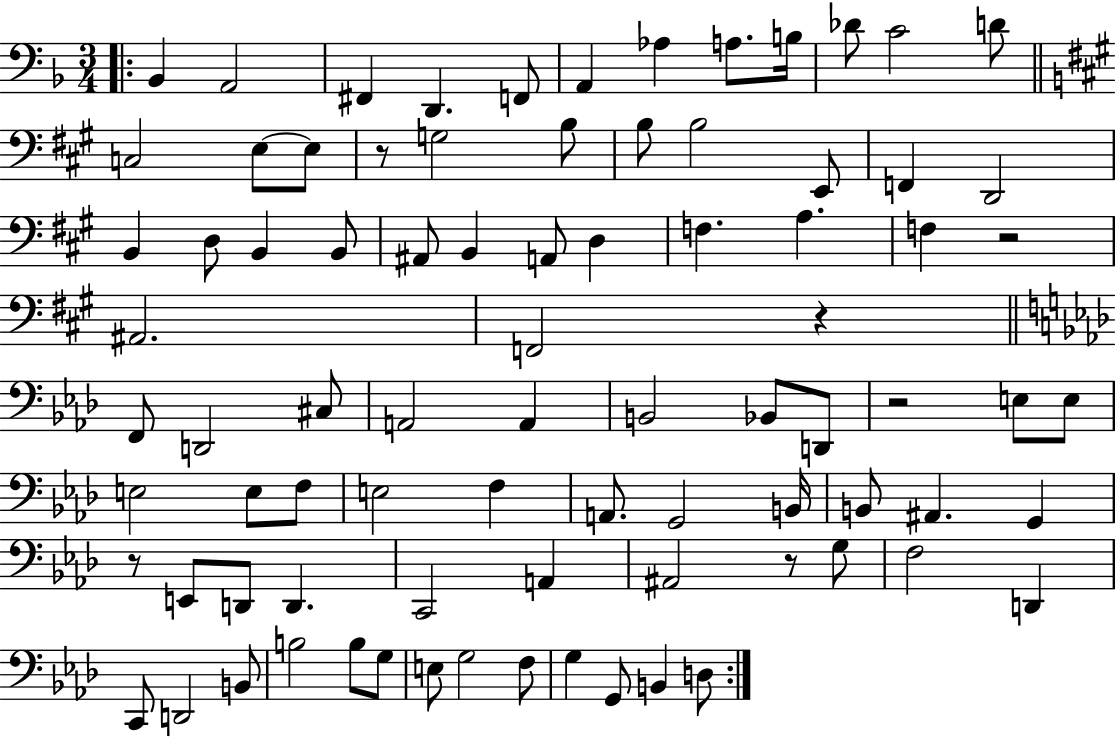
{
  \clef bass
  \numericTimeSignature
  \time 3/4
  \key f \major
  \repeat volta 2 { \bar ".|:" bes,4 a,2 | fis,4 d,4. f,8 | a,4 aes4 a8. b16 | des'8 c'2 d'8 | \break \bar "||" \break \key a \major c2 e8~ e8 | r8 g2 b8 | b8 b2 e,8 | f,4 d,2 | \break b,4 d8 b,4 b,8 | ais,8 b,4 a,8 d4 | f4. a4. | f4 r2 | \break ais,2. | f,2 r4 | \bar "||" \break \key f \minor f,8 d,2 cis8 | a,2 a,4 | b,2 bes,8 d,8 | r2 e8 e8 | \break e2 e8 f8 | e2 f4 | a,8. g,2 b,16 | b,8 ais,4. g,4 | \break r8 e,8 d,8 d,4. | c,2 a,4 | ais,2 r8 g8 | f2 d,4 | \break c,8 d,2 b,8 | b2 b8 g8 | e8 g2 f8 | g4 g,8 b,4 d8 | \break }
}